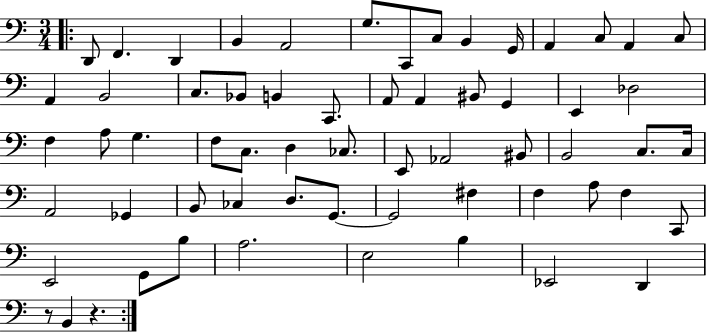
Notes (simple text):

D2/e F2/q. D2/q B2/q A2/h G3/e. C2/e C3/e B2/q G2/s A2/q C3/e A2/q C3/e A2/q B2/h C3/e. Bb2/e B2/q C2/e. A2/e A2/q B#2/e G2/q E2/q Db3/h F3/q A3/e G3/q. F3/e C3/e. D3/q Cb3/e. E2/e Ab2/h B#2/e B2/h C3/e. C3/s A2/h Gb2/q B2/e Cb3/q D3/e. G2/e. G2/h F#3/q F3/q A3/e F3/q C2/e E2/h G2/e B3/e A3/h. E3/h B3/q Eb2/h D2/q R/e B2/q R/q.